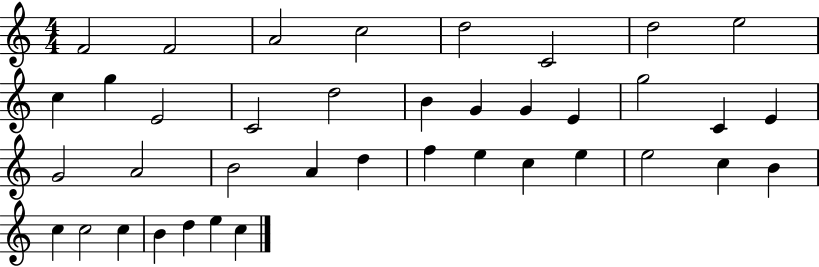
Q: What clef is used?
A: treble